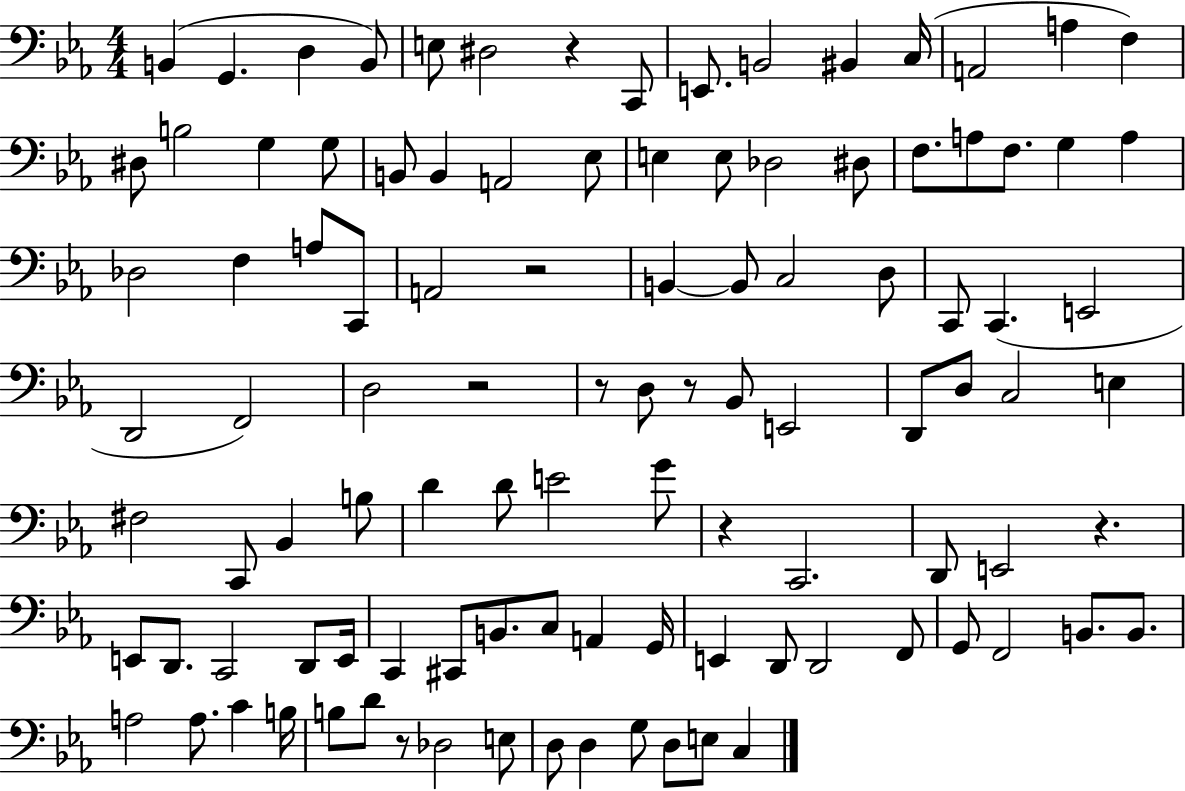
{
  \clef bass
  \numericTimeSignature
  \time 4/4
  \key ees \major
  b,4( g,4. d4 b,8) | e8 dis2 r4 c,8 | e,8. b,2 bis,4 c16( | a,2 a4 f4) | \break dis8 b2 g4 g8 | b,8 b,4 a,2 ees8 | e4 e8 des2 dis8 | f8. a8 f8. g4 a4 | \break des2 f4 a8 c,8 | a,2 r2 | b,4~ b,8 c2 d8 | c,8 c,4.( e,2 | \break d,2 f,2) | d2 r2 | r8 d8 r8 bes,8 e,2 | d,8 d8 c2 e4 | \break fis2 c,8 bes,4 b8 | d'4 d'8 e'2 g'8 | r4 c,2. | d,8 e,2 r4. | \break e,8 d,8. c,2 d,8 e,16 | c,4 cis,8 b,8. c8 a,4 g,16 | e,4 d,8 d,2 f,8 | g,8 f,2 b,8. b,8. | \break a2 a8. c'4 b16 | b8 d'8 r8 des2 e8 | d8 d4 g8 d8 e8 c4 | \bar "|."
}